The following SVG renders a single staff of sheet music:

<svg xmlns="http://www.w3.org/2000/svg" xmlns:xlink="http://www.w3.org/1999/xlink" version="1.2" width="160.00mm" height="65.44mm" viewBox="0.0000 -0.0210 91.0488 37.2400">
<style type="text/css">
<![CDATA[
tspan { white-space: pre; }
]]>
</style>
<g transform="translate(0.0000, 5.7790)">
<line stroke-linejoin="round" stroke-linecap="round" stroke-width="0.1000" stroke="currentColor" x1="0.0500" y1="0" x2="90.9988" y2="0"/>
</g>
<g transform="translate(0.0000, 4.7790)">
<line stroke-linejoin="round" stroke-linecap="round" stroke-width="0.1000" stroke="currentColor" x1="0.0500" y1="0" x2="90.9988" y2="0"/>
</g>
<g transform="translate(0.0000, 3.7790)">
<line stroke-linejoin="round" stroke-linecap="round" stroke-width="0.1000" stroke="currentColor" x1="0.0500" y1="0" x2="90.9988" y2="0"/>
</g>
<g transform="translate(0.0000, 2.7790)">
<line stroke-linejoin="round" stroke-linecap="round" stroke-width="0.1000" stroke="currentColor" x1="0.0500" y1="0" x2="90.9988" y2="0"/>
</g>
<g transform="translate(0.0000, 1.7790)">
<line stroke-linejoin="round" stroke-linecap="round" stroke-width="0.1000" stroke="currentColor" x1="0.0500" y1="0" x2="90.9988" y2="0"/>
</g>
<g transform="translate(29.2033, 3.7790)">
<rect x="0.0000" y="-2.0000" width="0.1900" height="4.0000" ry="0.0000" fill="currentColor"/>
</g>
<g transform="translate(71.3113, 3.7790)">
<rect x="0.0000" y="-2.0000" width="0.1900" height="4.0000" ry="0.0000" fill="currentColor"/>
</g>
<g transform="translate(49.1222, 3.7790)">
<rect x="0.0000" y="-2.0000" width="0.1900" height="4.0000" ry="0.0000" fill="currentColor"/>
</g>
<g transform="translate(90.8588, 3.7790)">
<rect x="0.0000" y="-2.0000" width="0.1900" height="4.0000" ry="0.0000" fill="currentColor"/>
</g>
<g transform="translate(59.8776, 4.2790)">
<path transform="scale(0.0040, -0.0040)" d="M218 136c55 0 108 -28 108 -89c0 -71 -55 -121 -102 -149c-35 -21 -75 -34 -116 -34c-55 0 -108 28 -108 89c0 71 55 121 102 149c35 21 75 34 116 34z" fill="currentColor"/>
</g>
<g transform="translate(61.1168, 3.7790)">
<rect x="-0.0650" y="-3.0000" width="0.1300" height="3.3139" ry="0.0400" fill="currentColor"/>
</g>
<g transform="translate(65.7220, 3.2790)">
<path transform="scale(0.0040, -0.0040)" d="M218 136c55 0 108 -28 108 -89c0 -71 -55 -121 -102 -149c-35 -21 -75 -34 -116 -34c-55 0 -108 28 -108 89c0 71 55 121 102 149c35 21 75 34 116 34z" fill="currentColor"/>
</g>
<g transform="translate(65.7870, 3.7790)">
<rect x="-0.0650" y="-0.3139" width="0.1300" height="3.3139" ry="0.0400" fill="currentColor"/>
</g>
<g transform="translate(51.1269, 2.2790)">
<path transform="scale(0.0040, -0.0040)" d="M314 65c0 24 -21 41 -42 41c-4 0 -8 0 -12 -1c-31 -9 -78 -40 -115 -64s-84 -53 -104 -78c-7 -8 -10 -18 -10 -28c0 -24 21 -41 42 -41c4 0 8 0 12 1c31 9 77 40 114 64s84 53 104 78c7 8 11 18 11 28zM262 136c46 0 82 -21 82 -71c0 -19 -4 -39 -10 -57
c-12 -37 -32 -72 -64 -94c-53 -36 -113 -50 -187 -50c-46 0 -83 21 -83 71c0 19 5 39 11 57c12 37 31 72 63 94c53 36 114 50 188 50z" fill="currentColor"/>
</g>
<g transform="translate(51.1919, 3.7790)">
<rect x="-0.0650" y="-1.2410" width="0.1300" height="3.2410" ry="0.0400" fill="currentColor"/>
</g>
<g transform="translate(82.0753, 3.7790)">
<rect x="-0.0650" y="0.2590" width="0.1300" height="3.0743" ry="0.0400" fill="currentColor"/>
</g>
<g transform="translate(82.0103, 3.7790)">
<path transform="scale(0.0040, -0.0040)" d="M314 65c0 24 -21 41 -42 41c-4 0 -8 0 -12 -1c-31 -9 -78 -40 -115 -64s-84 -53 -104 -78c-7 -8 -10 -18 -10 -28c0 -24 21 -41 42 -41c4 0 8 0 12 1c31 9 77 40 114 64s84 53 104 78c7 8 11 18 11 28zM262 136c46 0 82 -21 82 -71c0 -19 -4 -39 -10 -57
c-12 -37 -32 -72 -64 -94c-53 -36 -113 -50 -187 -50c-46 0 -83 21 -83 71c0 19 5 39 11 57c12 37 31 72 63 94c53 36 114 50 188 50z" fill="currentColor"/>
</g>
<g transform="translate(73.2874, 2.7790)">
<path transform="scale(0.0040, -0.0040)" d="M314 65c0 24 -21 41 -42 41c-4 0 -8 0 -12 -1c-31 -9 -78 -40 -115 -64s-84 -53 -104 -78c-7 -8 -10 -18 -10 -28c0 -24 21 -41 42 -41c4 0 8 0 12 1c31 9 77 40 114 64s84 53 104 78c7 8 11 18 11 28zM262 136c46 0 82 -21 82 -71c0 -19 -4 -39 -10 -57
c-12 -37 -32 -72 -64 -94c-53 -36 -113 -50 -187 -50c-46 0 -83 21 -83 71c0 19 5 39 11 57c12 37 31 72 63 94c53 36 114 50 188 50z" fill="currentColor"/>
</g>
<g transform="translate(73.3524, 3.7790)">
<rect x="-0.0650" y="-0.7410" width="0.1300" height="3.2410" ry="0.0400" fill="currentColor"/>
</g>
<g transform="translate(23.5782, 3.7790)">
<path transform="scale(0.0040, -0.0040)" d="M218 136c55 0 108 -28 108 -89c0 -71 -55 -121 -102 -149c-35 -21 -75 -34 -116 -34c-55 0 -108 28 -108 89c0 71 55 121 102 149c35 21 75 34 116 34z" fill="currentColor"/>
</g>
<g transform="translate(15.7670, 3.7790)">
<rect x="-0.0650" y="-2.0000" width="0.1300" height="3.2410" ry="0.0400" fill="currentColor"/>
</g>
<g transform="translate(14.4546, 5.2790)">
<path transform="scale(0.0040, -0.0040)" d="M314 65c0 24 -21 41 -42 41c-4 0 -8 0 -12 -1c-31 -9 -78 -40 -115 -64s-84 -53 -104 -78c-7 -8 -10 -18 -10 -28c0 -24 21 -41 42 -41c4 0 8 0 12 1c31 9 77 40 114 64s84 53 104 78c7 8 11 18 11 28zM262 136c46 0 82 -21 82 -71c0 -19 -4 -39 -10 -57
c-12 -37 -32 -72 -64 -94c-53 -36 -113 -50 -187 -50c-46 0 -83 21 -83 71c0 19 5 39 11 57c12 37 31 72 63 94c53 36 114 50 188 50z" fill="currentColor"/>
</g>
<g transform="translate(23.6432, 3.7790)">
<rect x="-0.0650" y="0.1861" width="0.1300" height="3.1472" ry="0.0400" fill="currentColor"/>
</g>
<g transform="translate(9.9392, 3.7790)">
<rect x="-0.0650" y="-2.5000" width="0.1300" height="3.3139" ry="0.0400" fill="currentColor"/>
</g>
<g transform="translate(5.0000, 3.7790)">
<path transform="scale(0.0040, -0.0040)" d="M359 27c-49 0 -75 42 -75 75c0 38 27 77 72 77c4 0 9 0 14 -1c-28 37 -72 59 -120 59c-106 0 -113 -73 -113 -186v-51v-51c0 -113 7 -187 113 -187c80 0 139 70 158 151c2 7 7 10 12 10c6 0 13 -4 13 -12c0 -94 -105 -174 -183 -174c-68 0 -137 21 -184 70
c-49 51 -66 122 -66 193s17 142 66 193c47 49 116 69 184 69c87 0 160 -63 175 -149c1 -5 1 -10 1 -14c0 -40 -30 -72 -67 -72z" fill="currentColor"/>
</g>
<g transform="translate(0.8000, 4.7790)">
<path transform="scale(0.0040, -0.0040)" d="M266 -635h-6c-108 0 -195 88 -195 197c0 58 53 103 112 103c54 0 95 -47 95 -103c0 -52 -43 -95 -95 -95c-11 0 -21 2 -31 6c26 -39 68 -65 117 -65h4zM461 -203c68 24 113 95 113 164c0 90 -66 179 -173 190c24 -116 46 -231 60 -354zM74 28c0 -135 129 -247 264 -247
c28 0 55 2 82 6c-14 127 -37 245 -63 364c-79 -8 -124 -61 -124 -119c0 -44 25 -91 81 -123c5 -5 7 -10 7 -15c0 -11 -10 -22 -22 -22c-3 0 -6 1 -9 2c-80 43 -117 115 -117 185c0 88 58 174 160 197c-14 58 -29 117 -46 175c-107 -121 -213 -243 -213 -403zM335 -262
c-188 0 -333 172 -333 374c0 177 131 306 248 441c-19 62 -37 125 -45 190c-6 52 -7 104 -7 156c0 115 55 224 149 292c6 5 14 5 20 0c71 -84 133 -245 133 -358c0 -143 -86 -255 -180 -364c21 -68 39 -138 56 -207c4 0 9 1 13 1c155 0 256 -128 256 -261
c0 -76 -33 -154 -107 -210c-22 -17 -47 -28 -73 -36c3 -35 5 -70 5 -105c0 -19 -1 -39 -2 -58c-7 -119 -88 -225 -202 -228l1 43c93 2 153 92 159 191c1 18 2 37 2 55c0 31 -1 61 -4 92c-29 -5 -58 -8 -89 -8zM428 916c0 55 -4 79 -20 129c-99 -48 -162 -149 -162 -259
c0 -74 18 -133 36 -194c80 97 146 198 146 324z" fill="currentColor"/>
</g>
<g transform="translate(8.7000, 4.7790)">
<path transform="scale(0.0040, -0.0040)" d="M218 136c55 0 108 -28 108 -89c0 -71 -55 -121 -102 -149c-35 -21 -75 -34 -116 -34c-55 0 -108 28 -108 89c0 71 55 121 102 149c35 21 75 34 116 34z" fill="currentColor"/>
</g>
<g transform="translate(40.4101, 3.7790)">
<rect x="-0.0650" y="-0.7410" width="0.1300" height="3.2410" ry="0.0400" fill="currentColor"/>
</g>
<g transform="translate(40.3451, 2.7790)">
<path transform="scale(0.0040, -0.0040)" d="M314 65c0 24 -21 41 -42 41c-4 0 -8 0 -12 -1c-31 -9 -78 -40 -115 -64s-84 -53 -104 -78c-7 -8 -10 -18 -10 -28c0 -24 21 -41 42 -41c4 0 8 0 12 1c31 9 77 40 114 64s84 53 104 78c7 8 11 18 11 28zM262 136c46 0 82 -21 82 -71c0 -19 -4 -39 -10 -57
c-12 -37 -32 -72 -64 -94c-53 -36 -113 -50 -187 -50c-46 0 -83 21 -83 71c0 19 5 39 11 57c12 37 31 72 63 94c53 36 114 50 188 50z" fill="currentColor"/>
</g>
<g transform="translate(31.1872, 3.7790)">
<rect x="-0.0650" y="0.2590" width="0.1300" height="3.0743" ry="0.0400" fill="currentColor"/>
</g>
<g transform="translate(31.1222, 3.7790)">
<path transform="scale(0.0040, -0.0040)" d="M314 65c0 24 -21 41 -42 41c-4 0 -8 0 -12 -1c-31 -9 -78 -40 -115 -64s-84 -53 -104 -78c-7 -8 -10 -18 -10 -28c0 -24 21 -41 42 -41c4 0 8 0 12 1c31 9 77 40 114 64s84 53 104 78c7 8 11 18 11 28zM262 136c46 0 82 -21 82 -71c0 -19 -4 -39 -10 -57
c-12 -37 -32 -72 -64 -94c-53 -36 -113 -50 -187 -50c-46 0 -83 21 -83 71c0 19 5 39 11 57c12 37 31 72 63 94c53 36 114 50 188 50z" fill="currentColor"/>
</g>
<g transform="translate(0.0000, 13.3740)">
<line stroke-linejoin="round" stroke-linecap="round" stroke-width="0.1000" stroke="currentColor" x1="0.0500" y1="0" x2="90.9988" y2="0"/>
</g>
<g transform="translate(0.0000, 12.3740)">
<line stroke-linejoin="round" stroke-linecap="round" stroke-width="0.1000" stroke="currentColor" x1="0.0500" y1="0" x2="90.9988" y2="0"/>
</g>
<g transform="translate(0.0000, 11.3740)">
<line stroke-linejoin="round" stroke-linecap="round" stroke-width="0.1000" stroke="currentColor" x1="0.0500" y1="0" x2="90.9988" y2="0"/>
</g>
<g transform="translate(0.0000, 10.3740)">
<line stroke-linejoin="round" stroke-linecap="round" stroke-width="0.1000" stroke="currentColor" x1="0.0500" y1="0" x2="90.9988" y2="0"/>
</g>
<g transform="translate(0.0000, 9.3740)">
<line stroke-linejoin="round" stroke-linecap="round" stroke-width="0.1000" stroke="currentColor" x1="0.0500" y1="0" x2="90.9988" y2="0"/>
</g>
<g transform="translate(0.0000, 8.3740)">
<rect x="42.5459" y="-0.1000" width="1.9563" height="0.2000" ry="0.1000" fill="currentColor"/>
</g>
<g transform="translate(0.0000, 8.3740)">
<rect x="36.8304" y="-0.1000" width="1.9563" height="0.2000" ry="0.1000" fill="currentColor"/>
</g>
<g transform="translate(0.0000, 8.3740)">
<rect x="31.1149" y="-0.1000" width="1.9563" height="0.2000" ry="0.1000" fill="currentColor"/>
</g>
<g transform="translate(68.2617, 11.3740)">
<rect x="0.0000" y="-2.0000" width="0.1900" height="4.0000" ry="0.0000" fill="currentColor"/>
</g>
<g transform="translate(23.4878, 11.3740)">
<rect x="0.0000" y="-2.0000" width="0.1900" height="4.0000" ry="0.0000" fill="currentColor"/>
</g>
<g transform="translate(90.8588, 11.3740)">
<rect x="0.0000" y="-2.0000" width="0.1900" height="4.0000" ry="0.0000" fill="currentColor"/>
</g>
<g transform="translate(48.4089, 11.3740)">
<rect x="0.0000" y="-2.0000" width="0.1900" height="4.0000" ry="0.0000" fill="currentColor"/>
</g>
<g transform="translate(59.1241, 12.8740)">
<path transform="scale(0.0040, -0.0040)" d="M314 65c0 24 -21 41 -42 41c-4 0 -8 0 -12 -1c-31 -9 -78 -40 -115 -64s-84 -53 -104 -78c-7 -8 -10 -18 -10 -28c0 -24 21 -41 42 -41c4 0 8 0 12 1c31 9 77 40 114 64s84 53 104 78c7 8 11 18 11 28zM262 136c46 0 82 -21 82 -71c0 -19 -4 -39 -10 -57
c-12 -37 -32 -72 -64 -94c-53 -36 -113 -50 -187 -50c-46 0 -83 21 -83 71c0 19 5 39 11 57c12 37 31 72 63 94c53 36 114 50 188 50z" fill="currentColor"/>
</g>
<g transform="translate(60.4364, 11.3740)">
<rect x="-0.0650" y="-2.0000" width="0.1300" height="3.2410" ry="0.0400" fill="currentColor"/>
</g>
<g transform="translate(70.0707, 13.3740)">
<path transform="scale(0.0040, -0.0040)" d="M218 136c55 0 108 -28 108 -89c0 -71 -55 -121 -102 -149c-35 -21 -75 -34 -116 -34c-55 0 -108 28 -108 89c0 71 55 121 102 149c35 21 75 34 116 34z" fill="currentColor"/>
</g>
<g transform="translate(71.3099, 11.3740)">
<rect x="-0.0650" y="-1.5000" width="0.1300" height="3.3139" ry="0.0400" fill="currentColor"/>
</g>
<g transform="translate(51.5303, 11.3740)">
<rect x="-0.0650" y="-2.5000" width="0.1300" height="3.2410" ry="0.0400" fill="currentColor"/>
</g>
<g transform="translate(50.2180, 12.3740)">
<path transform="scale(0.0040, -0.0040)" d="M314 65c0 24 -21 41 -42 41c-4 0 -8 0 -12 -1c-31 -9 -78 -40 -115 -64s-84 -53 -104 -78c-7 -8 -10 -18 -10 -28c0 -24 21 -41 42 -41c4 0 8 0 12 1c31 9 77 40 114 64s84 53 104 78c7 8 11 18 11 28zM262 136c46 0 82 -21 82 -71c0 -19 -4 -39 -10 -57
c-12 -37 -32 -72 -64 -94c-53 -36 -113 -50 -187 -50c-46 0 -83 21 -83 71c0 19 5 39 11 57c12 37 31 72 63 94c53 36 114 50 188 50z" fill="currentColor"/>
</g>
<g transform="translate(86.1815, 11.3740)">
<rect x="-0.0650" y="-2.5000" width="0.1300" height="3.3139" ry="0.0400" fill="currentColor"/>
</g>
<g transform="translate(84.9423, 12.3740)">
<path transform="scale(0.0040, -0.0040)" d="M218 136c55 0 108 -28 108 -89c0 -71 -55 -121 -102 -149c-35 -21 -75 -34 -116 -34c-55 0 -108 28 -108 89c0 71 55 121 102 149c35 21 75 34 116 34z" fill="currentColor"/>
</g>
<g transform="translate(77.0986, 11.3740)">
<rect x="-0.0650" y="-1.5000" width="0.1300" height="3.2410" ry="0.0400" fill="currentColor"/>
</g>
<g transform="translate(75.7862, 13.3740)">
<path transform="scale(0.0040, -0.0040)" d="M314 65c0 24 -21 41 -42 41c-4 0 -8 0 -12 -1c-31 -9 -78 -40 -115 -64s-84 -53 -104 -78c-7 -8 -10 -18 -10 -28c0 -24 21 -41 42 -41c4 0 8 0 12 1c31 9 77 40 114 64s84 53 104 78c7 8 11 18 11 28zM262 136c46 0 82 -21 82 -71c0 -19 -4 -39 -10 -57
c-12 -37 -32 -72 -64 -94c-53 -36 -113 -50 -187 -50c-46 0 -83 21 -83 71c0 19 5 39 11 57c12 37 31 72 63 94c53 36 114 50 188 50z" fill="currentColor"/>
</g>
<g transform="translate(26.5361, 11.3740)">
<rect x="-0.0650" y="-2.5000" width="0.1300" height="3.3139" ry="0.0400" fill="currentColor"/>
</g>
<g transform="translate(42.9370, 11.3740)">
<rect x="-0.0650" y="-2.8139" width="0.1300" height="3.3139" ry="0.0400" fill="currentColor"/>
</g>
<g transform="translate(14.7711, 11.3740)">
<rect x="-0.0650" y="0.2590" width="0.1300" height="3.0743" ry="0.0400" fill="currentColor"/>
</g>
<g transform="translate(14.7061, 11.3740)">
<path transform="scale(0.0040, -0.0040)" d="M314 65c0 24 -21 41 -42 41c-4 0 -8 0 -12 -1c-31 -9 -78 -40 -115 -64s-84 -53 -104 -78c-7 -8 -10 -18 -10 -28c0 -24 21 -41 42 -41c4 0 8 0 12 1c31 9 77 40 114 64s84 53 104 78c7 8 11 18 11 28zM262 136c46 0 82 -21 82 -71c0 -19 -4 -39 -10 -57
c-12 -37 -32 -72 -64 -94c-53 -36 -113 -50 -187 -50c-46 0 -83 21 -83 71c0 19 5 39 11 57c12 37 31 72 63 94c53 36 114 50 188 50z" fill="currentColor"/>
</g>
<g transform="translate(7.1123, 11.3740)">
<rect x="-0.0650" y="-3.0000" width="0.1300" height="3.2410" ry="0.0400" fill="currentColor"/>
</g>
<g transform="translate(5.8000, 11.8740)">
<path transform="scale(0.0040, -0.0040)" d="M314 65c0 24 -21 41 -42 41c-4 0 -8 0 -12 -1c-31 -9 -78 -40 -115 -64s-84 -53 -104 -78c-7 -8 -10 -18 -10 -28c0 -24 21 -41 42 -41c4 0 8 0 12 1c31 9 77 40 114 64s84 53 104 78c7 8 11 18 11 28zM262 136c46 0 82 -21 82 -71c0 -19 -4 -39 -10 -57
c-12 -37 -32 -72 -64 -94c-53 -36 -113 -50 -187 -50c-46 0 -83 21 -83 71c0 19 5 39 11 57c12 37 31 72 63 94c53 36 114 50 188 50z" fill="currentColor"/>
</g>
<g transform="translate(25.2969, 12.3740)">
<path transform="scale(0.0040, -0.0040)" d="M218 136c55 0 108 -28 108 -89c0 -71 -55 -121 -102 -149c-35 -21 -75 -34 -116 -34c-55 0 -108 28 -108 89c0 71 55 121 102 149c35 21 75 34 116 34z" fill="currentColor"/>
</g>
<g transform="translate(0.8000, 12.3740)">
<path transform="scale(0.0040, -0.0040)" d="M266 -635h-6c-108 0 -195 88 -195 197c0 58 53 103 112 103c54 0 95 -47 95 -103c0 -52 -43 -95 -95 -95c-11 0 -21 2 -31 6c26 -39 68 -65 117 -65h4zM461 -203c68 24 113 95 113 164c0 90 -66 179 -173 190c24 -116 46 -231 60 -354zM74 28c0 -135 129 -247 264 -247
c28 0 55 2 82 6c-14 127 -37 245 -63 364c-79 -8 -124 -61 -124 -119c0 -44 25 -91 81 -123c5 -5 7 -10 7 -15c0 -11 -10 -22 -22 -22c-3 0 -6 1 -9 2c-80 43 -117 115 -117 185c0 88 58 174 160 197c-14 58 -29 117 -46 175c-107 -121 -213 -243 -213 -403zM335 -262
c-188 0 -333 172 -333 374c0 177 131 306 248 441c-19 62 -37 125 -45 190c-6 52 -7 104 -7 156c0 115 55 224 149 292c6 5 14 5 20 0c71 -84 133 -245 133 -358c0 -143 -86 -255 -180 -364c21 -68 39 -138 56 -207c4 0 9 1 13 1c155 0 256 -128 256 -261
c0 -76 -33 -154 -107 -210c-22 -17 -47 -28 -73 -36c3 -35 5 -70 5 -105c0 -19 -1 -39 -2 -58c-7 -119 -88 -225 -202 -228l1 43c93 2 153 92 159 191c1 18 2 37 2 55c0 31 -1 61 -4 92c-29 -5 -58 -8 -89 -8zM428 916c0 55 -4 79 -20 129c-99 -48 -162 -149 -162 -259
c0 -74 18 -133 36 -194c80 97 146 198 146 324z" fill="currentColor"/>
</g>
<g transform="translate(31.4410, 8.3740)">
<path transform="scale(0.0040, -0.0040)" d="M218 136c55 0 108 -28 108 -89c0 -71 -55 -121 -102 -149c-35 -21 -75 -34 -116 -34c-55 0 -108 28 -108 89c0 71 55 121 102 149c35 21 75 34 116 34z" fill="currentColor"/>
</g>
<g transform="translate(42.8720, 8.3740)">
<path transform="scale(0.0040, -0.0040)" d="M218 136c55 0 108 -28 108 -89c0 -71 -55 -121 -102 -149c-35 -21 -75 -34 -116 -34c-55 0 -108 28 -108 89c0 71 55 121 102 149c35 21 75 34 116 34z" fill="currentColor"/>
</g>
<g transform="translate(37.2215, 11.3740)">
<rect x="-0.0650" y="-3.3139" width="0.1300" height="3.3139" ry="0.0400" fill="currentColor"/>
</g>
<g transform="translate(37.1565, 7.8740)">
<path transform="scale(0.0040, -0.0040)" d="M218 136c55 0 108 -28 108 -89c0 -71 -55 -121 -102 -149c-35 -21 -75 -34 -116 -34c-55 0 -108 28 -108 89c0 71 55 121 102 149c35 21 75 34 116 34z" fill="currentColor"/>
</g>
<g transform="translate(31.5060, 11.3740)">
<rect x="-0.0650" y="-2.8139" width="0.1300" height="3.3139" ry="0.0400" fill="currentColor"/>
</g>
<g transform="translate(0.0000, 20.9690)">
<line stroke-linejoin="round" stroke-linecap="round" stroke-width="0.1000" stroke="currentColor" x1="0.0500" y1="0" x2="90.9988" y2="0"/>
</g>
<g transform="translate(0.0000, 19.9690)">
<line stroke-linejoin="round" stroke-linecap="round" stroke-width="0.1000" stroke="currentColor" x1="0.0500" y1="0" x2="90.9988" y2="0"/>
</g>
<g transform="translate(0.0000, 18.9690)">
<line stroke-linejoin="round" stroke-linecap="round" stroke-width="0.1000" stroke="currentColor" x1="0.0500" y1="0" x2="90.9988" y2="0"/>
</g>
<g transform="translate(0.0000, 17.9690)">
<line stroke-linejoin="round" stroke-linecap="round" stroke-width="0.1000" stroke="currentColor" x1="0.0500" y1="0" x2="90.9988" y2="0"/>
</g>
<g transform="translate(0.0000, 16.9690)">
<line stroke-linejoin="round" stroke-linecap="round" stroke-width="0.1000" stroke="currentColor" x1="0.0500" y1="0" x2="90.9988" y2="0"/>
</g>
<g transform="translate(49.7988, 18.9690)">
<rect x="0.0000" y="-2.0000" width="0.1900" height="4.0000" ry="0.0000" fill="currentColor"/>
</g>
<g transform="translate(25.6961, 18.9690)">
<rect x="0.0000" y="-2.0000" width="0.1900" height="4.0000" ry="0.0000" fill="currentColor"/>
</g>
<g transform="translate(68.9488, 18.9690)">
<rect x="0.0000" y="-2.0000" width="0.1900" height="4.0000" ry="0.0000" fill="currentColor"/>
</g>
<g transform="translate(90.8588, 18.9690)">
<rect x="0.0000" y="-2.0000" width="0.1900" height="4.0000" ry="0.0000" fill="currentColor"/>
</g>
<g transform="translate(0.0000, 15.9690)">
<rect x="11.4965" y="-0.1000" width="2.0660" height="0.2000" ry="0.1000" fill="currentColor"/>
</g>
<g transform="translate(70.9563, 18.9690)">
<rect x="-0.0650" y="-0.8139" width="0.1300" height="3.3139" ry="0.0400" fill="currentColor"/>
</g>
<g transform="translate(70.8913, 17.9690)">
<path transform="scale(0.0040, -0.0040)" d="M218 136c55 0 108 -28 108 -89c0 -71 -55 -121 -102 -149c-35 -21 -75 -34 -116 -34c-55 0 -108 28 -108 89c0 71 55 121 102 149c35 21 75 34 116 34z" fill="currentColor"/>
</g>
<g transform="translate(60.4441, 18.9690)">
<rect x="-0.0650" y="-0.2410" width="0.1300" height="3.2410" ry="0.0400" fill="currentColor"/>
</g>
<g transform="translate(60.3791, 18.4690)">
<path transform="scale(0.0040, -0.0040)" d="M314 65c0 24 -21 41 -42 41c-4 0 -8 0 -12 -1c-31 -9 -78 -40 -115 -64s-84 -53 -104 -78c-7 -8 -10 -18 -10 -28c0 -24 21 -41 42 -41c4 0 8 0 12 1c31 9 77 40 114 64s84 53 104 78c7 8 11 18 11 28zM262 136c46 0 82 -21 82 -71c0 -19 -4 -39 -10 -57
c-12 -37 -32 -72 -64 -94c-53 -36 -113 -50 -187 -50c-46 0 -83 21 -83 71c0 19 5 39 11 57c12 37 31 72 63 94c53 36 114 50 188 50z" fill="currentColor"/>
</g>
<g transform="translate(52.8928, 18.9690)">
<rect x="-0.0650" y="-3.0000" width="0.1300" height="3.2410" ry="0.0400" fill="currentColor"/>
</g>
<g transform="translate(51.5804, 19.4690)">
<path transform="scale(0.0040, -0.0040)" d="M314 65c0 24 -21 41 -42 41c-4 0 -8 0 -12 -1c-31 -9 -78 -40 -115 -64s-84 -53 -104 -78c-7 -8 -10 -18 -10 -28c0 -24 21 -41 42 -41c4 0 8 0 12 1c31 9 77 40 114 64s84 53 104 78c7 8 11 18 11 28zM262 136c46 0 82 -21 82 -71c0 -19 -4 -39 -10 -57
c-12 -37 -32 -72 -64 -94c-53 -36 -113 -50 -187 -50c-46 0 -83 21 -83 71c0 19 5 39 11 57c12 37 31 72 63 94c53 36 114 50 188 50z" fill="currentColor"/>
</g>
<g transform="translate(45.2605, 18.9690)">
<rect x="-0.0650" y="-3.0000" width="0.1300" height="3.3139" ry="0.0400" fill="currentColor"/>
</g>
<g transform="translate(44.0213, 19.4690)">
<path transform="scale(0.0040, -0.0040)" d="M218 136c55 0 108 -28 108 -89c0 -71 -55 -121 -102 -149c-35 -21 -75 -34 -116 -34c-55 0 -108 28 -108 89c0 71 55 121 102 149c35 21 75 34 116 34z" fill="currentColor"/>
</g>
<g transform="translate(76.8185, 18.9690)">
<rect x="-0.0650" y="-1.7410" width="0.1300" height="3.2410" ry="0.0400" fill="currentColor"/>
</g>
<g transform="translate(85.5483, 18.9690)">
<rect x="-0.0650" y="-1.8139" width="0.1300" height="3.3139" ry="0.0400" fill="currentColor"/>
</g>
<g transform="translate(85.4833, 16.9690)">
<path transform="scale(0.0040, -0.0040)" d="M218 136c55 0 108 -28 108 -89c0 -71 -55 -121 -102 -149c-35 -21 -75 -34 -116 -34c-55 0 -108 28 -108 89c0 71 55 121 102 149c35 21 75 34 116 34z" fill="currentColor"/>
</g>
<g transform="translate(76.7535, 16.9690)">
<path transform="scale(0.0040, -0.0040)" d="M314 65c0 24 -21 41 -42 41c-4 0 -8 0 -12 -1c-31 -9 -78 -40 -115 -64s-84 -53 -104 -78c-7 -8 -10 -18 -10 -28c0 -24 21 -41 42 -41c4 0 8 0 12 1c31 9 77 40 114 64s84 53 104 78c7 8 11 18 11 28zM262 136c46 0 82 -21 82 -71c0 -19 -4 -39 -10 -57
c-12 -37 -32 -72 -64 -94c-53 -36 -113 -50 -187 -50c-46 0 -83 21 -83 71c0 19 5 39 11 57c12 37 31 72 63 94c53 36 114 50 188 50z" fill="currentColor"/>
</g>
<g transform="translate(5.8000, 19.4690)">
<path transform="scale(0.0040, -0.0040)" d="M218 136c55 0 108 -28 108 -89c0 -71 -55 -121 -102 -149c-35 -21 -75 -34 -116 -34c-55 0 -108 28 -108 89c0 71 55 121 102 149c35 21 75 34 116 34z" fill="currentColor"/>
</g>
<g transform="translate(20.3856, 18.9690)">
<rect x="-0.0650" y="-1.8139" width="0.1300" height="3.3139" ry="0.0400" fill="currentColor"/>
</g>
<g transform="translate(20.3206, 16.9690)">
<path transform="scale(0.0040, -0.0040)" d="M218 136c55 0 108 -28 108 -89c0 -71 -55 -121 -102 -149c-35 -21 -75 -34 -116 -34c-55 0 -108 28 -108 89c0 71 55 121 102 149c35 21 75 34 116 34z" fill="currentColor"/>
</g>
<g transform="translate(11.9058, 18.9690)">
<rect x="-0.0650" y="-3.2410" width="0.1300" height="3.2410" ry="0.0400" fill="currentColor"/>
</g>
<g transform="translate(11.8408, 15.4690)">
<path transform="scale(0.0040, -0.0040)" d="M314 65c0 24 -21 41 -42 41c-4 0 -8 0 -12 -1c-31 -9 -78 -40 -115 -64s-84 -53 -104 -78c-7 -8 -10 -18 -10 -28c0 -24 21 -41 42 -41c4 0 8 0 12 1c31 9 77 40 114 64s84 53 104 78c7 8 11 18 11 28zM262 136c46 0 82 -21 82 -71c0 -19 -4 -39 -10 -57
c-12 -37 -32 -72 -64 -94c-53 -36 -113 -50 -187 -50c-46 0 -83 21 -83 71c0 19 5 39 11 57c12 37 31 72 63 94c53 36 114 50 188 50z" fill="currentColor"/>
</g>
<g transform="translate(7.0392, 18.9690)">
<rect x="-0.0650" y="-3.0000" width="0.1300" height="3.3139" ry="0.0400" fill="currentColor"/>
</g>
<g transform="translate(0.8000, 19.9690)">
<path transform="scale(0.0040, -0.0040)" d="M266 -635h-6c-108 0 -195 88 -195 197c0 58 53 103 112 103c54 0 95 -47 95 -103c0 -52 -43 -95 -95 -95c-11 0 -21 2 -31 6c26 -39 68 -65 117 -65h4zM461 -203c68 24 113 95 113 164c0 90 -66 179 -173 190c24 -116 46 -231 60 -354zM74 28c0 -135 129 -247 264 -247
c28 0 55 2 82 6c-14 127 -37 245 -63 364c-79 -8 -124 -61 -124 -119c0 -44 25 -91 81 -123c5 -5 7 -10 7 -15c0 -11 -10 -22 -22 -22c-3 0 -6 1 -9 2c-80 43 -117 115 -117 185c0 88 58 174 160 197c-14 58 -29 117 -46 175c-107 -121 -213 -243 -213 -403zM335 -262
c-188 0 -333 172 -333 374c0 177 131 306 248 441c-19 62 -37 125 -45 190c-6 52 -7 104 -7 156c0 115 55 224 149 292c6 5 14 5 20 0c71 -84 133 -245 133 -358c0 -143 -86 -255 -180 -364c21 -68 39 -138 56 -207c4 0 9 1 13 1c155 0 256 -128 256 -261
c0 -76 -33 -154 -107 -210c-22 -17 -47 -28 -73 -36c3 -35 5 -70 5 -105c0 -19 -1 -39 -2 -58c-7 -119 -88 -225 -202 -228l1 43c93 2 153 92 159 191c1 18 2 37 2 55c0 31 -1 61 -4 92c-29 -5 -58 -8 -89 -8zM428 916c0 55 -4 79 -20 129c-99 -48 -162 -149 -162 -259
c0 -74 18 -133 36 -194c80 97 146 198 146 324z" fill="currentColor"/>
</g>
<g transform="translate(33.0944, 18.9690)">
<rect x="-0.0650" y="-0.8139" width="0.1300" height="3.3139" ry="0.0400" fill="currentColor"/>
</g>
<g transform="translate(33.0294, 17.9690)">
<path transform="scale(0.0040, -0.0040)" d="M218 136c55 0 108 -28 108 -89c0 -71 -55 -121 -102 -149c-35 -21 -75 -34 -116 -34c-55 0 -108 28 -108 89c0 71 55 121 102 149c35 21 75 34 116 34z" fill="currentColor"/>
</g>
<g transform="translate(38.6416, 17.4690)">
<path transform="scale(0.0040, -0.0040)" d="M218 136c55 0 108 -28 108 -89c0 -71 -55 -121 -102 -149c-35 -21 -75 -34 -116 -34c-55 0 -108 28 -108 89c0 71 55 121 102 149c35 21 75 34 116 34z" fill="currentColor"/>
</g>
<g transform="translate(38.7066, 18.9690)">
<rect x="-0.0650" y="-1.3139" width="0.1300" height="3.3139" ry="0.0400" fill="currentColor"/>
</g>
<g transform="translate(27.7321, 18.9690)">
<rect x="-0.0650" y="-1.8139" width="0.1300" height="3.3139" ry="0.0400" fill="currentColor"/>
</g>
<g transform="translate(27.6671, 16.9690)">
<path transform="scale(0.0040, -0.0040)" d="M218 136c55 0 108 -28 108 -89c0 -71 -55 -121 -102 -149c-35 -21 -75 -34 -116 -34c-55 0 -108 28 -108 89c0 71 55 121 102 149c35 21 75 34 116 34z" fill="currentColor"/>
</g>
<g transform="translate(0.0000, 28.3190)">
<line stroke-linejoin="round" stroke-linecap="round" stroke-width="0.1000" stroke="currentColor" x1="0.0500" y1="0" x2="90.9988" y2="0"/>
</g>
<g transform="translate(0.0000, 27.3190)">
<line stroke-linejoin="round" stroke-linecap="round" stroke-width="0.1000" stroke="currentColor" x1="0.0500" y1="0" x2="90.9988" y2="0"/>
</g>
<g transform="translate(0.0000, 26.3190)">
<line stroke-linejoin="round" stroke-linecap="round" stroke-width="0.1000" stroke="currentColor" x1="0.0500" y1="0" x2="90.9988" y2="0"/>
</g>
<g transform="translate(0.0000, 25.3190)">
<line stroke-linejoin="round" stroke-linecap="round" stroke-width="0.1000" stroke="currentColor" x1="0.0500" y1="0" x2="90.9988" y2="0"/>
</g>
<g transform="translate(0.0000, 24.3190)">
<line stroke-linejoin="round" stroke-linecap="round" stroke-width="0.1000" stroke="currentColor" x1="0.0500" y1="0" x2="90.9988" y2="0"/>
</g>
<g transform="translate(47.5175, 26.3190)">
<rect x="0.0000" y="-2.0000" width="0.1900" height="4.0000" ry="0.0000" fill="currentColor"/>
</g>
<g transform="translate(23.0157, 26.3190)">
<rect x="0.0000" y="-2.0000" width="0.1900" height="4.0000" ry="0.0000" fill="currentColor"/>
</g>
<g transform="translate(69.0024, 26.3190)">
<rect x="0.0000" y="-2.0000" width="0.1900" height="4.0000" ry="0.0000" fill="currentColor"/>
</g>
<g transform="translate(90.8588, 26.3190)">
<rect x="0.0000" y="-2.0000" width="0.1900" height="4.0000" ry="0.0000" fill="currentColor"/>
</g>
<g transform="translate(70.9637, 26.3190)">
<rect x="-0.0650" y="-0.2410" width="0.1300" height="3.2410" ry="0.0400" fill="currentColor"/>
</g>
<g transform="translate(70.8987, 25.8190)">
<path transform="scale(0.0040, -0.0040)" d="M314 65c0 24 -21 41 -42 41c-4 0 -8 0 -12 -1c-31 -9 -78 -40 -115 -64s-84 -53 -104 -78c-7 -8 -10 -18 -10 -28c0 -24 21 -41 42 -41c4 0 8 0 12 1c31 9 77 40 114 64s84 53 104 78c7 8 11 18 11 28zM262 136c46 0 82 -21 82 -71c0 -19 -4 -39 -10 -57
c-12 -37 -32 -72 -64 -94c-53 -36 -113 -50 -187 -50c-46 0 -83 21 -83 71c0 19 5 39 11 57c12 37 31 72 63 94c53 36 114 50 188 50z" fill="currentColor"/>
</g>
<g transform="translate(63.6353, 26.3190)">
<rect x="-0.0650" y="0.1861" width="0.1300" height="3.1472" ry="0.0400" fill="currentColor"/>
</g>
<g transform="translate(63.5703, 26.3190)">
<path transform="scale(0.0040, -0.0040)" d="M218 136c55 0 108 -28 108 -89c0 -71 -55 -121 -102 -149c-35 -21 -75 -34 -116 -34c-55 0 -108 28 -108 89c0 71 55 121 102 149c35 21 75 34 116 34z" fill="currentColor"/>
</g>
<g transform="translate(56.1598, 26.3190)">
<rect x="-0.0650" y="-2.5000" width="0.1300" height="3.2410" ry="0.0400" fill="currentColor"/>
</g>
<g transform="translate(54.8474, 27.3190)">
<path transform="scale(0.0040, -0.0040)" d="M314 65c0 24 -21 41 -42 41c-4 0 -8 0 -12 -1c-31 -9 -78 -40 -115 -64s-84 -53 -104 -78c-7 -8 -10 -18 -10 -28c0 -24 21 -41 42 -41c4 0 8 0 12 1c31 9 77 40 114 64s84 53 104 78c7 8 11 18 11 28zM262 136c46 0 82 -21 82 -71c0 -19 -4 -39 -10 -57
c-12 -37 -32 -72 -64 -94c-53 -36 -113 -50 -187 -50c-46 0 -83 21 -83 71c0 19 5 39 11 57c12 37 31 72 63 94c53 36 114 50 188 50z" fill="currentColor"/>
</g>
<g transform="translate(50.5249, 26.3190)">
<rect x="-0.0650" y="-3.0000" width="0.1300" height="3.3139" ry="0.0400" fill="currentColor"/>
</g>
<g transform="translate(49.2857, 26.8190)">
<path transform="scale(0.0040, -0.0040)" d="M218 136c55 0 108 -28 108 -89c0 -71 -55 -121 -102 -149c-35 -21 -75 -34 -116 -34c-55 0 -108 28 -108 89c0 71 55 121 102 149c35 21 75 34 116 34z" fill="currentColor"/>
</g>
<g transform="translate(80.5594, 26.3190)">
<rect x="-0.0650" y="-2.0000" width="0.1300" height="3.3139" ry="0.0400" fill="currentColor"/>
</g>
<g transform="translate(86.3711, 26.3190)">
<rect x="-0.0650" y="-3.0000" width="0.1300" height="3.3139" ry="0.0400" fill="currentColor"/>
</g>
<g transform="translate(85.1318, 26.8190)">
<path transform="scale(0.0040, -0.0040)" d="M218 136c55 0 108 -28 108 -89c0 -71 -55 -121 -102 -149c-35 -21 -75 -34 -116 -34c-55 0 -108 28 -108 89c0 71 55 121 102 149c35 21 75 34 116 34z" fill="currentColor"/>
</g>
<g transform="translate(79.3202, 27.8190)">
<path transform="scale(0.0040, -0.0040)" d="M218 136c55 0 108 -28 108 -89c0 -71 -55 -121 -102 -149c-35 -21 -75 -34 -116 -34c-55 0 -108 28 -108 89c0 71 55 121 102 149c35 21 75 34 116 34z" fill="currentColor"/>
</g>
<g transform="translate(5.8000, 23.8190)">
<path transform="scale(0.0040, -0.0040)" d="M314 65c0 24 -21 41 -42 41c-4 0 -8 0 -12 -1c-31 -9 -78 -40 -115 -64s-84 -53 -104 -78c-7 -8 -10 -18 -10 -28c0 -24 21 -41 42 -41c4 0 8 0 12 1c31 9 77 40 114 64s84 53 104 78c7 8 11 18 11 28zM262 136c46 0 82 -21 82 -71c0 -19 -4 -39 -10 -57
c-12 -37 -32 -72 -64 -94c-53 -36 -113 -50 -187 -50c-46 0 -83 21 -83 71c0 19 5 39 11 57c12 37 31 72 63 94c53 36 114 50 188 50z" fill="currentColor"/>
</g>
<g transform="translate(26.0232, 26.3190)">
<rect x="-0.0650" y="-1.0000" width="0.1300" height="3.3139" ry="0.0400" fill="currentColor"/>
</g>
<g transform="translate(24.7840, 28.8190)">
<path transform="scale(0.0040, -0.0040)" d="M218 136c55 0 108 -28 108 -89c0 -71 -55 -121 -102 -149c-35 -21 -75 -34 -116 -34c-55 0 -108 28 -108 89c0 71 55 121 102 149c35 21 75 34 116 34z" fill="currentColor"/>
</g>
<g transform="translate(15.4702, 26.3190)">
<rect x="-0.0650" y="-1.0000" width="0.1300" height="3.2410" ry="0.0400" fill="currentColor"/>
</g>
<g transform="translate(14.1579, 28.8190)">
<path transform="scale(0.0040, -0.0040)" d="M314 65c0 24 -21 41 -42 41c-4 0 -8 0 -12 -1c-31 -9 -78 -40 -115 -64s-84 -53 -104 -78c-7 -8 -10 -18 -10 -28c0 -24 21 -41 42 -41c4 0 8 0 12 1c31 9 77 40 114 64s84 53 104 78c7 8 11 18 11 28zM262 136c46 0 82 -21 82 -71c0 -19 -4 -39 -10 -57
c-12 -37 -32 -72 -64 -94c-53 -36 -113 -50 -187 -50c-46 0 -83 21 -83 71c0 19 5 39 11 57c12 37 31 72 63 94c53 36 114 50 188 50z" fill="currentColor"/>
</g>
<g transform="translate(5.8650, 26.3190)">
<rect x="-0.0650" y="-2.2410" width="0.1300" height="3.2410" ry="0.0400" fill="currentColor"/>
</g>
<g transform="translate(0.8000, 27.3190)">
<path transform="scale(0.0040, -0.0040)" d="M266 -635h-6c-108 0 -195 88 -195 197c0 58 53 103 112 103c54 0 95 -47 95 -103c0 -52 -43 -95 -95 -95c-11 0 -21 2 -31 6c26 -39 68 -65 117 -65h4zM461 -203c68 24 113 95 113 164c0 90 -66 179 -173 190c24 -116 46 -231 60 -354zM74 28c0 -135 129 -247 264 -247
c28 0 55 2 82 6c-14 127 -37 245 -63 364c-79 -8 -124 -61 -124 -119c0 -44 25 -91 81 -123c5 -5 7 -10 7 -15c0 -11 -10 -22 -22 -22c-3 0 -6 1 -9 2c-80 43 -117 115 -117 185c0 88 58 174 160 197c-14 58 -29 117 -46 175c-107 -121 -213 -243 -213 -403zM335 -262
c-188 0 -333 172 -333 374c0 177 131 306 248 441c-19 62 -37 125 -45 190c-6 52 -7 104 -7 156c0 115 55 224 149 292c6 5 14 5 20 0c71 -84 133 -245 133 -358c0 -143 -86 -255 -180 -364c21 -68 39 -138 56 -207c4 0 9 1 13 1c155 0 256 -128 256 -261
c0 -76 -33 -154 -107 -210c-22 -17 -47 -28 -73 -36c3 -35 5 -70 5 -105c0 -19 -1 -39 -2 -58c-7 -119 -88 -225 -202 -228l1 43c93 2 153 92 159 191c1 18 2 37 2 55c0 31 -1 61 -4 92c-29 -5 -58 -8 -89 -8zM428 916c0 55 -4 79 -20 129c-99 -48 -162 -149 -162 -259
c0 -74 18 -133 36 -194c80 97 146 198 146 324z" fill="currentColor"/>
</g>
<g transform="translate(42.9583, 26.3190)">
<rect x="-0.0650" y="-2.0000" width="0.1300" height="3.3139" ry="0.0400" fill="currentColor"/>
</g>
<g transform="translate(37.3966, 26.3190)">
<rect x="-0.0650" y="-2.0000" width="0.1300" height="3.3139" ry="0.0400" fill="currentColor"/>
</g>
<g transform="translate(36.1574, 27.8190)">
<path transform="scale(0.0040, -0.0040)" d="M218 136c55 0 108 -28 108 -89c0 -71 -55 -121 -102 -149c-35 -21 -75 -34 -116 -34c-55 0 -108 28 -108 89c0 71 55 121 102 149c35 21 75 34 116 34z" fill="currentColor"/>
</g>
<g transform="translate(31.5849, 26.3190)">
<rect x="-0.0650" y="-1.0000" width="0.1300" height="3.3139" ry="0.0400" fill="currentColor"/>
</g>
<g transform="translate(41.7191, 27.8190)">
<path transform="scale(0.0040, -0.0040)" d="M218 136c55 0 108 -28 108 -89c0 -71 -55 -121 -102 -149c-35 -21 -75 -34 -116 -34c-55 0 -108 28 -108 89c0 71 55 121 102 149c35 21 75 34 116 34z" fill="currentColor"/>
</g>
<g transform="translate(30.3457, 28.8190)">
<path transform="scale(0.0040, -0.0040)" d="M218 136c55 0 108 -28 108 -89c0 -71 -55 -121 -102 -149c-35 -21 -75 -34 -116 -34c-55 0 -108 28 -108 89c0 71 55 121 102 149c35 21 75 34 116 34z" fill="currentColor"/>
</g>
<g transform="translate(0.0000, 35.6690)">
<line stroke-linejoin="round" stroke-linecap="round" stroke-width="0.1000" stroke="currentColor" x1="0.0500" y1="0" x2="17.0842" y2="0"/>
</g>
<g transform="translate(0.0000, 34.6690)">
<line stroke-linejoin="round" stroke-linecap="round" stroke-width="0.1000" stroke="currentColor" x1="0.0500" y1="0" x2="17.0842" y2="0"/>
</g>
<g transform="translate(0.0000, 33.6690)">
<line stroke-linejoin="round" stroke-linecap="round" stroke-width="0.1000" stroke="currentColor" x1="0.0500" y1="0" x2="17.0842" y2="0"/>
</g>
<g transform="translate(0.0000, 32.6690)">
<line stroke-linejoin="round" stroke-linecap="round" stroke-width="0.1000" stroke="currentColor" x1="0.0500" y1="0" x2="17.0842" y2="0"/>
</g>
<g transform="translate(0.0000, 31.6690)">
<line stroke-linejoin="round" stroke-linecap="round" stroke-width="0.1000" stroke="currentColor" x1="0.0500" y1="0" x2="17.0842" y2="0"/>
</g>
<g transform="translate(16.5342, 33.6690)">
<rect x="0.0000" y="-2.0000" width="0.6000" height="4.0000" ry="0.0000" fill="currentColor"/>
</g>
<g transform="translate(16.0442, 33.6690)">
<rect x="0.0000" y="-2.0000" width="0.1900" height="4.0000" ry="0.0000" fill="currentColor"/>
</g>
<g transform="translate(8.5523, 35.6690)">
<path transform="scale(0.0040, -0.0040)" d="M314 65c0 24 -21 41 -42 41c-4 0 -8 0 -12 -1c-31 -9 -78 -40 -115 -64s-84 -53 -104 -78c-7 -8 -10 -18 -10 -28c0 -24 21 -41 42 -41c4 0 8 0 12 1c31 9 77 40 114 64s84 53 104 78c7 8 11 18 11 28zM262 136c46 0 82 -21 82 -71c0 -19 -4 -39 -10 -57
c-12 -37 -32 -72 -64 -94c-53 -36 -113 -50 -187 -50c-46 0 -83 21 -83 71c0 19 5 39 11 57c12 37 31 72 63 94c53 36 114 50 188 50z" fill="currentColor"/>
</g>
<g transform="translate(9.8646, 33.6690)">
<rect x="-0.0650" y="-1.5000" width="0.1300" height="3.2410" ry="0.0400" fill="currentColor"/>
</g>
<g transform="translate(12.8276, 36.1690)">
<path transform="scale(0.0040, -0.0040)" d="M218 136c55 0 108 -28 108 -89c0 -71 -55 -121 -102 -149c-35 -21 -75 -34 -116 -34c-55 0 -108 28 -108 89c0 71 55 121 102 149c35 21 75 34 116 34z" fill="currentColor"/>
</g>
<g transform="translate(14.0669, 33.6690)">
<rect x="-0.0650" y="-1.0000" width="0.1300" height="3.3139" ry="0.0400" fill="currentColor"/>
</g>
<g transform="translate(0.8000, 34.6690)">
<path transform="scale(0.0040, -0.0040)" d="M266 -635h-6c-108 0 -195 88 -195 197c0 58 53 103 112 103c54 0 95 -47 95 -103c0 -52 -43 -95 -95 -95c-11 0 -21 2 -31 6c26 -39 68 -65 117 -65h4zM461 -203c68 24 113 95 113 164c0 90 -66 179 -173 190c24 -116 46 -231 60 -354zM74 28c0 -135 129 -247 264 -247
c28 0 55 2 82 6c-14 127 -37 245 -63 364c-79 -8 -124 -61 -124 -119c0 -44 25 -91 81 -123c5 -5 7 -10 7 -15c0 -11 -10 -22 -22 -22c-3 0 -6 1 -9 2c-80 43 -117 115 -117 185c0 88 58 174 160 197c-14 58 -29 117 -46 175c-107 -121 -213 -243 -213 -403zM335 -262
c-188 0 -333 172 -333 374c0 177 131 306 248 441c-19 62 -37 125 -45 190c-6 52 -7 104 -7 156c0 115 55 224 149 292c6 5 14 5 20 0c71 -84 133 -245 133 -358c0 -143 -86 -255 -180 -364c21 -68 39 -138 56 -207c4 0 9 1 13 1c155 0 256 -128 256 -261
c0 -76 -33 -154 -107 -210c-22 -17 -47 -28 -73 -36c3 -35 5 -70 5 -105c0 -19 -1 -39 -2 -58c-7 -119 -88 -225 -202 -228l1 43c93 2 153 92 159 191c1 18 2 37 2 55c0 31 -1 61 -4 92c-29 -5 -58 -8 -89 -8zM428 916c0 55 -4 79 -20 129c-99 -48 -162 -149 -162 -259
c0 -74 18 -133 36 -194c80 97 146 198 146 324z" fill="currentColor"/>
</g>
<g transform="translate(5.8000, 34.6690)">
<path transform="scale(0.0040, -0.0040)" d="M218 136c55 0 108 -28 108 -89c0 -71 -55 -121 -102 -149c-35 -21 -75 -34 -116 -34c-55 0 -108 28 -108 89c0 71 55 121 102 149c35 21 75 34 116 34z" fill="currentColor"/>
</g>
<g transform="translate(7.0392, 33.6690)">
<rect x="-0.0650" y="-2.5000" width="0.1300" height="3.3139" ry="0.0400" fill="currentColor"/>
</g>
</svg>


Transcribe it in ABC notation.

X:1
T:
M:C
L:1/8
K:C
G2 F4 B2 | B4 d4 | e4 A2 c2 | d4 B4 |
A4 B4 | G2 a2 b2 a2 | G4 F4 | E2 E4 G2 |
A2 b4 f2 | f2 d2 e2 A2 | A4 c4 | d2 f4 f2 |
g4 D4 | D2 D2 F2 F2 | A2 G4 B2 | c4 F2 A2 |
G2 E4 D2 |]